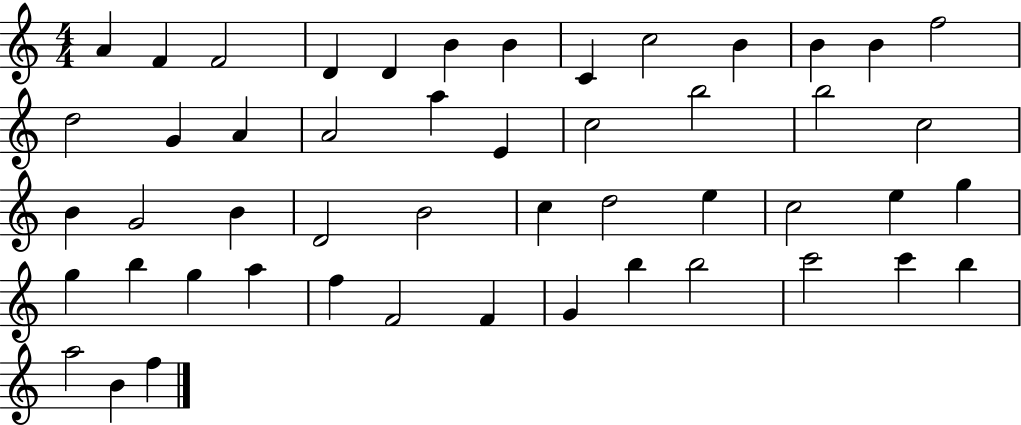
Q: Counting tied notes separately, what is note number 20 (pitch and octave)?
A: C5